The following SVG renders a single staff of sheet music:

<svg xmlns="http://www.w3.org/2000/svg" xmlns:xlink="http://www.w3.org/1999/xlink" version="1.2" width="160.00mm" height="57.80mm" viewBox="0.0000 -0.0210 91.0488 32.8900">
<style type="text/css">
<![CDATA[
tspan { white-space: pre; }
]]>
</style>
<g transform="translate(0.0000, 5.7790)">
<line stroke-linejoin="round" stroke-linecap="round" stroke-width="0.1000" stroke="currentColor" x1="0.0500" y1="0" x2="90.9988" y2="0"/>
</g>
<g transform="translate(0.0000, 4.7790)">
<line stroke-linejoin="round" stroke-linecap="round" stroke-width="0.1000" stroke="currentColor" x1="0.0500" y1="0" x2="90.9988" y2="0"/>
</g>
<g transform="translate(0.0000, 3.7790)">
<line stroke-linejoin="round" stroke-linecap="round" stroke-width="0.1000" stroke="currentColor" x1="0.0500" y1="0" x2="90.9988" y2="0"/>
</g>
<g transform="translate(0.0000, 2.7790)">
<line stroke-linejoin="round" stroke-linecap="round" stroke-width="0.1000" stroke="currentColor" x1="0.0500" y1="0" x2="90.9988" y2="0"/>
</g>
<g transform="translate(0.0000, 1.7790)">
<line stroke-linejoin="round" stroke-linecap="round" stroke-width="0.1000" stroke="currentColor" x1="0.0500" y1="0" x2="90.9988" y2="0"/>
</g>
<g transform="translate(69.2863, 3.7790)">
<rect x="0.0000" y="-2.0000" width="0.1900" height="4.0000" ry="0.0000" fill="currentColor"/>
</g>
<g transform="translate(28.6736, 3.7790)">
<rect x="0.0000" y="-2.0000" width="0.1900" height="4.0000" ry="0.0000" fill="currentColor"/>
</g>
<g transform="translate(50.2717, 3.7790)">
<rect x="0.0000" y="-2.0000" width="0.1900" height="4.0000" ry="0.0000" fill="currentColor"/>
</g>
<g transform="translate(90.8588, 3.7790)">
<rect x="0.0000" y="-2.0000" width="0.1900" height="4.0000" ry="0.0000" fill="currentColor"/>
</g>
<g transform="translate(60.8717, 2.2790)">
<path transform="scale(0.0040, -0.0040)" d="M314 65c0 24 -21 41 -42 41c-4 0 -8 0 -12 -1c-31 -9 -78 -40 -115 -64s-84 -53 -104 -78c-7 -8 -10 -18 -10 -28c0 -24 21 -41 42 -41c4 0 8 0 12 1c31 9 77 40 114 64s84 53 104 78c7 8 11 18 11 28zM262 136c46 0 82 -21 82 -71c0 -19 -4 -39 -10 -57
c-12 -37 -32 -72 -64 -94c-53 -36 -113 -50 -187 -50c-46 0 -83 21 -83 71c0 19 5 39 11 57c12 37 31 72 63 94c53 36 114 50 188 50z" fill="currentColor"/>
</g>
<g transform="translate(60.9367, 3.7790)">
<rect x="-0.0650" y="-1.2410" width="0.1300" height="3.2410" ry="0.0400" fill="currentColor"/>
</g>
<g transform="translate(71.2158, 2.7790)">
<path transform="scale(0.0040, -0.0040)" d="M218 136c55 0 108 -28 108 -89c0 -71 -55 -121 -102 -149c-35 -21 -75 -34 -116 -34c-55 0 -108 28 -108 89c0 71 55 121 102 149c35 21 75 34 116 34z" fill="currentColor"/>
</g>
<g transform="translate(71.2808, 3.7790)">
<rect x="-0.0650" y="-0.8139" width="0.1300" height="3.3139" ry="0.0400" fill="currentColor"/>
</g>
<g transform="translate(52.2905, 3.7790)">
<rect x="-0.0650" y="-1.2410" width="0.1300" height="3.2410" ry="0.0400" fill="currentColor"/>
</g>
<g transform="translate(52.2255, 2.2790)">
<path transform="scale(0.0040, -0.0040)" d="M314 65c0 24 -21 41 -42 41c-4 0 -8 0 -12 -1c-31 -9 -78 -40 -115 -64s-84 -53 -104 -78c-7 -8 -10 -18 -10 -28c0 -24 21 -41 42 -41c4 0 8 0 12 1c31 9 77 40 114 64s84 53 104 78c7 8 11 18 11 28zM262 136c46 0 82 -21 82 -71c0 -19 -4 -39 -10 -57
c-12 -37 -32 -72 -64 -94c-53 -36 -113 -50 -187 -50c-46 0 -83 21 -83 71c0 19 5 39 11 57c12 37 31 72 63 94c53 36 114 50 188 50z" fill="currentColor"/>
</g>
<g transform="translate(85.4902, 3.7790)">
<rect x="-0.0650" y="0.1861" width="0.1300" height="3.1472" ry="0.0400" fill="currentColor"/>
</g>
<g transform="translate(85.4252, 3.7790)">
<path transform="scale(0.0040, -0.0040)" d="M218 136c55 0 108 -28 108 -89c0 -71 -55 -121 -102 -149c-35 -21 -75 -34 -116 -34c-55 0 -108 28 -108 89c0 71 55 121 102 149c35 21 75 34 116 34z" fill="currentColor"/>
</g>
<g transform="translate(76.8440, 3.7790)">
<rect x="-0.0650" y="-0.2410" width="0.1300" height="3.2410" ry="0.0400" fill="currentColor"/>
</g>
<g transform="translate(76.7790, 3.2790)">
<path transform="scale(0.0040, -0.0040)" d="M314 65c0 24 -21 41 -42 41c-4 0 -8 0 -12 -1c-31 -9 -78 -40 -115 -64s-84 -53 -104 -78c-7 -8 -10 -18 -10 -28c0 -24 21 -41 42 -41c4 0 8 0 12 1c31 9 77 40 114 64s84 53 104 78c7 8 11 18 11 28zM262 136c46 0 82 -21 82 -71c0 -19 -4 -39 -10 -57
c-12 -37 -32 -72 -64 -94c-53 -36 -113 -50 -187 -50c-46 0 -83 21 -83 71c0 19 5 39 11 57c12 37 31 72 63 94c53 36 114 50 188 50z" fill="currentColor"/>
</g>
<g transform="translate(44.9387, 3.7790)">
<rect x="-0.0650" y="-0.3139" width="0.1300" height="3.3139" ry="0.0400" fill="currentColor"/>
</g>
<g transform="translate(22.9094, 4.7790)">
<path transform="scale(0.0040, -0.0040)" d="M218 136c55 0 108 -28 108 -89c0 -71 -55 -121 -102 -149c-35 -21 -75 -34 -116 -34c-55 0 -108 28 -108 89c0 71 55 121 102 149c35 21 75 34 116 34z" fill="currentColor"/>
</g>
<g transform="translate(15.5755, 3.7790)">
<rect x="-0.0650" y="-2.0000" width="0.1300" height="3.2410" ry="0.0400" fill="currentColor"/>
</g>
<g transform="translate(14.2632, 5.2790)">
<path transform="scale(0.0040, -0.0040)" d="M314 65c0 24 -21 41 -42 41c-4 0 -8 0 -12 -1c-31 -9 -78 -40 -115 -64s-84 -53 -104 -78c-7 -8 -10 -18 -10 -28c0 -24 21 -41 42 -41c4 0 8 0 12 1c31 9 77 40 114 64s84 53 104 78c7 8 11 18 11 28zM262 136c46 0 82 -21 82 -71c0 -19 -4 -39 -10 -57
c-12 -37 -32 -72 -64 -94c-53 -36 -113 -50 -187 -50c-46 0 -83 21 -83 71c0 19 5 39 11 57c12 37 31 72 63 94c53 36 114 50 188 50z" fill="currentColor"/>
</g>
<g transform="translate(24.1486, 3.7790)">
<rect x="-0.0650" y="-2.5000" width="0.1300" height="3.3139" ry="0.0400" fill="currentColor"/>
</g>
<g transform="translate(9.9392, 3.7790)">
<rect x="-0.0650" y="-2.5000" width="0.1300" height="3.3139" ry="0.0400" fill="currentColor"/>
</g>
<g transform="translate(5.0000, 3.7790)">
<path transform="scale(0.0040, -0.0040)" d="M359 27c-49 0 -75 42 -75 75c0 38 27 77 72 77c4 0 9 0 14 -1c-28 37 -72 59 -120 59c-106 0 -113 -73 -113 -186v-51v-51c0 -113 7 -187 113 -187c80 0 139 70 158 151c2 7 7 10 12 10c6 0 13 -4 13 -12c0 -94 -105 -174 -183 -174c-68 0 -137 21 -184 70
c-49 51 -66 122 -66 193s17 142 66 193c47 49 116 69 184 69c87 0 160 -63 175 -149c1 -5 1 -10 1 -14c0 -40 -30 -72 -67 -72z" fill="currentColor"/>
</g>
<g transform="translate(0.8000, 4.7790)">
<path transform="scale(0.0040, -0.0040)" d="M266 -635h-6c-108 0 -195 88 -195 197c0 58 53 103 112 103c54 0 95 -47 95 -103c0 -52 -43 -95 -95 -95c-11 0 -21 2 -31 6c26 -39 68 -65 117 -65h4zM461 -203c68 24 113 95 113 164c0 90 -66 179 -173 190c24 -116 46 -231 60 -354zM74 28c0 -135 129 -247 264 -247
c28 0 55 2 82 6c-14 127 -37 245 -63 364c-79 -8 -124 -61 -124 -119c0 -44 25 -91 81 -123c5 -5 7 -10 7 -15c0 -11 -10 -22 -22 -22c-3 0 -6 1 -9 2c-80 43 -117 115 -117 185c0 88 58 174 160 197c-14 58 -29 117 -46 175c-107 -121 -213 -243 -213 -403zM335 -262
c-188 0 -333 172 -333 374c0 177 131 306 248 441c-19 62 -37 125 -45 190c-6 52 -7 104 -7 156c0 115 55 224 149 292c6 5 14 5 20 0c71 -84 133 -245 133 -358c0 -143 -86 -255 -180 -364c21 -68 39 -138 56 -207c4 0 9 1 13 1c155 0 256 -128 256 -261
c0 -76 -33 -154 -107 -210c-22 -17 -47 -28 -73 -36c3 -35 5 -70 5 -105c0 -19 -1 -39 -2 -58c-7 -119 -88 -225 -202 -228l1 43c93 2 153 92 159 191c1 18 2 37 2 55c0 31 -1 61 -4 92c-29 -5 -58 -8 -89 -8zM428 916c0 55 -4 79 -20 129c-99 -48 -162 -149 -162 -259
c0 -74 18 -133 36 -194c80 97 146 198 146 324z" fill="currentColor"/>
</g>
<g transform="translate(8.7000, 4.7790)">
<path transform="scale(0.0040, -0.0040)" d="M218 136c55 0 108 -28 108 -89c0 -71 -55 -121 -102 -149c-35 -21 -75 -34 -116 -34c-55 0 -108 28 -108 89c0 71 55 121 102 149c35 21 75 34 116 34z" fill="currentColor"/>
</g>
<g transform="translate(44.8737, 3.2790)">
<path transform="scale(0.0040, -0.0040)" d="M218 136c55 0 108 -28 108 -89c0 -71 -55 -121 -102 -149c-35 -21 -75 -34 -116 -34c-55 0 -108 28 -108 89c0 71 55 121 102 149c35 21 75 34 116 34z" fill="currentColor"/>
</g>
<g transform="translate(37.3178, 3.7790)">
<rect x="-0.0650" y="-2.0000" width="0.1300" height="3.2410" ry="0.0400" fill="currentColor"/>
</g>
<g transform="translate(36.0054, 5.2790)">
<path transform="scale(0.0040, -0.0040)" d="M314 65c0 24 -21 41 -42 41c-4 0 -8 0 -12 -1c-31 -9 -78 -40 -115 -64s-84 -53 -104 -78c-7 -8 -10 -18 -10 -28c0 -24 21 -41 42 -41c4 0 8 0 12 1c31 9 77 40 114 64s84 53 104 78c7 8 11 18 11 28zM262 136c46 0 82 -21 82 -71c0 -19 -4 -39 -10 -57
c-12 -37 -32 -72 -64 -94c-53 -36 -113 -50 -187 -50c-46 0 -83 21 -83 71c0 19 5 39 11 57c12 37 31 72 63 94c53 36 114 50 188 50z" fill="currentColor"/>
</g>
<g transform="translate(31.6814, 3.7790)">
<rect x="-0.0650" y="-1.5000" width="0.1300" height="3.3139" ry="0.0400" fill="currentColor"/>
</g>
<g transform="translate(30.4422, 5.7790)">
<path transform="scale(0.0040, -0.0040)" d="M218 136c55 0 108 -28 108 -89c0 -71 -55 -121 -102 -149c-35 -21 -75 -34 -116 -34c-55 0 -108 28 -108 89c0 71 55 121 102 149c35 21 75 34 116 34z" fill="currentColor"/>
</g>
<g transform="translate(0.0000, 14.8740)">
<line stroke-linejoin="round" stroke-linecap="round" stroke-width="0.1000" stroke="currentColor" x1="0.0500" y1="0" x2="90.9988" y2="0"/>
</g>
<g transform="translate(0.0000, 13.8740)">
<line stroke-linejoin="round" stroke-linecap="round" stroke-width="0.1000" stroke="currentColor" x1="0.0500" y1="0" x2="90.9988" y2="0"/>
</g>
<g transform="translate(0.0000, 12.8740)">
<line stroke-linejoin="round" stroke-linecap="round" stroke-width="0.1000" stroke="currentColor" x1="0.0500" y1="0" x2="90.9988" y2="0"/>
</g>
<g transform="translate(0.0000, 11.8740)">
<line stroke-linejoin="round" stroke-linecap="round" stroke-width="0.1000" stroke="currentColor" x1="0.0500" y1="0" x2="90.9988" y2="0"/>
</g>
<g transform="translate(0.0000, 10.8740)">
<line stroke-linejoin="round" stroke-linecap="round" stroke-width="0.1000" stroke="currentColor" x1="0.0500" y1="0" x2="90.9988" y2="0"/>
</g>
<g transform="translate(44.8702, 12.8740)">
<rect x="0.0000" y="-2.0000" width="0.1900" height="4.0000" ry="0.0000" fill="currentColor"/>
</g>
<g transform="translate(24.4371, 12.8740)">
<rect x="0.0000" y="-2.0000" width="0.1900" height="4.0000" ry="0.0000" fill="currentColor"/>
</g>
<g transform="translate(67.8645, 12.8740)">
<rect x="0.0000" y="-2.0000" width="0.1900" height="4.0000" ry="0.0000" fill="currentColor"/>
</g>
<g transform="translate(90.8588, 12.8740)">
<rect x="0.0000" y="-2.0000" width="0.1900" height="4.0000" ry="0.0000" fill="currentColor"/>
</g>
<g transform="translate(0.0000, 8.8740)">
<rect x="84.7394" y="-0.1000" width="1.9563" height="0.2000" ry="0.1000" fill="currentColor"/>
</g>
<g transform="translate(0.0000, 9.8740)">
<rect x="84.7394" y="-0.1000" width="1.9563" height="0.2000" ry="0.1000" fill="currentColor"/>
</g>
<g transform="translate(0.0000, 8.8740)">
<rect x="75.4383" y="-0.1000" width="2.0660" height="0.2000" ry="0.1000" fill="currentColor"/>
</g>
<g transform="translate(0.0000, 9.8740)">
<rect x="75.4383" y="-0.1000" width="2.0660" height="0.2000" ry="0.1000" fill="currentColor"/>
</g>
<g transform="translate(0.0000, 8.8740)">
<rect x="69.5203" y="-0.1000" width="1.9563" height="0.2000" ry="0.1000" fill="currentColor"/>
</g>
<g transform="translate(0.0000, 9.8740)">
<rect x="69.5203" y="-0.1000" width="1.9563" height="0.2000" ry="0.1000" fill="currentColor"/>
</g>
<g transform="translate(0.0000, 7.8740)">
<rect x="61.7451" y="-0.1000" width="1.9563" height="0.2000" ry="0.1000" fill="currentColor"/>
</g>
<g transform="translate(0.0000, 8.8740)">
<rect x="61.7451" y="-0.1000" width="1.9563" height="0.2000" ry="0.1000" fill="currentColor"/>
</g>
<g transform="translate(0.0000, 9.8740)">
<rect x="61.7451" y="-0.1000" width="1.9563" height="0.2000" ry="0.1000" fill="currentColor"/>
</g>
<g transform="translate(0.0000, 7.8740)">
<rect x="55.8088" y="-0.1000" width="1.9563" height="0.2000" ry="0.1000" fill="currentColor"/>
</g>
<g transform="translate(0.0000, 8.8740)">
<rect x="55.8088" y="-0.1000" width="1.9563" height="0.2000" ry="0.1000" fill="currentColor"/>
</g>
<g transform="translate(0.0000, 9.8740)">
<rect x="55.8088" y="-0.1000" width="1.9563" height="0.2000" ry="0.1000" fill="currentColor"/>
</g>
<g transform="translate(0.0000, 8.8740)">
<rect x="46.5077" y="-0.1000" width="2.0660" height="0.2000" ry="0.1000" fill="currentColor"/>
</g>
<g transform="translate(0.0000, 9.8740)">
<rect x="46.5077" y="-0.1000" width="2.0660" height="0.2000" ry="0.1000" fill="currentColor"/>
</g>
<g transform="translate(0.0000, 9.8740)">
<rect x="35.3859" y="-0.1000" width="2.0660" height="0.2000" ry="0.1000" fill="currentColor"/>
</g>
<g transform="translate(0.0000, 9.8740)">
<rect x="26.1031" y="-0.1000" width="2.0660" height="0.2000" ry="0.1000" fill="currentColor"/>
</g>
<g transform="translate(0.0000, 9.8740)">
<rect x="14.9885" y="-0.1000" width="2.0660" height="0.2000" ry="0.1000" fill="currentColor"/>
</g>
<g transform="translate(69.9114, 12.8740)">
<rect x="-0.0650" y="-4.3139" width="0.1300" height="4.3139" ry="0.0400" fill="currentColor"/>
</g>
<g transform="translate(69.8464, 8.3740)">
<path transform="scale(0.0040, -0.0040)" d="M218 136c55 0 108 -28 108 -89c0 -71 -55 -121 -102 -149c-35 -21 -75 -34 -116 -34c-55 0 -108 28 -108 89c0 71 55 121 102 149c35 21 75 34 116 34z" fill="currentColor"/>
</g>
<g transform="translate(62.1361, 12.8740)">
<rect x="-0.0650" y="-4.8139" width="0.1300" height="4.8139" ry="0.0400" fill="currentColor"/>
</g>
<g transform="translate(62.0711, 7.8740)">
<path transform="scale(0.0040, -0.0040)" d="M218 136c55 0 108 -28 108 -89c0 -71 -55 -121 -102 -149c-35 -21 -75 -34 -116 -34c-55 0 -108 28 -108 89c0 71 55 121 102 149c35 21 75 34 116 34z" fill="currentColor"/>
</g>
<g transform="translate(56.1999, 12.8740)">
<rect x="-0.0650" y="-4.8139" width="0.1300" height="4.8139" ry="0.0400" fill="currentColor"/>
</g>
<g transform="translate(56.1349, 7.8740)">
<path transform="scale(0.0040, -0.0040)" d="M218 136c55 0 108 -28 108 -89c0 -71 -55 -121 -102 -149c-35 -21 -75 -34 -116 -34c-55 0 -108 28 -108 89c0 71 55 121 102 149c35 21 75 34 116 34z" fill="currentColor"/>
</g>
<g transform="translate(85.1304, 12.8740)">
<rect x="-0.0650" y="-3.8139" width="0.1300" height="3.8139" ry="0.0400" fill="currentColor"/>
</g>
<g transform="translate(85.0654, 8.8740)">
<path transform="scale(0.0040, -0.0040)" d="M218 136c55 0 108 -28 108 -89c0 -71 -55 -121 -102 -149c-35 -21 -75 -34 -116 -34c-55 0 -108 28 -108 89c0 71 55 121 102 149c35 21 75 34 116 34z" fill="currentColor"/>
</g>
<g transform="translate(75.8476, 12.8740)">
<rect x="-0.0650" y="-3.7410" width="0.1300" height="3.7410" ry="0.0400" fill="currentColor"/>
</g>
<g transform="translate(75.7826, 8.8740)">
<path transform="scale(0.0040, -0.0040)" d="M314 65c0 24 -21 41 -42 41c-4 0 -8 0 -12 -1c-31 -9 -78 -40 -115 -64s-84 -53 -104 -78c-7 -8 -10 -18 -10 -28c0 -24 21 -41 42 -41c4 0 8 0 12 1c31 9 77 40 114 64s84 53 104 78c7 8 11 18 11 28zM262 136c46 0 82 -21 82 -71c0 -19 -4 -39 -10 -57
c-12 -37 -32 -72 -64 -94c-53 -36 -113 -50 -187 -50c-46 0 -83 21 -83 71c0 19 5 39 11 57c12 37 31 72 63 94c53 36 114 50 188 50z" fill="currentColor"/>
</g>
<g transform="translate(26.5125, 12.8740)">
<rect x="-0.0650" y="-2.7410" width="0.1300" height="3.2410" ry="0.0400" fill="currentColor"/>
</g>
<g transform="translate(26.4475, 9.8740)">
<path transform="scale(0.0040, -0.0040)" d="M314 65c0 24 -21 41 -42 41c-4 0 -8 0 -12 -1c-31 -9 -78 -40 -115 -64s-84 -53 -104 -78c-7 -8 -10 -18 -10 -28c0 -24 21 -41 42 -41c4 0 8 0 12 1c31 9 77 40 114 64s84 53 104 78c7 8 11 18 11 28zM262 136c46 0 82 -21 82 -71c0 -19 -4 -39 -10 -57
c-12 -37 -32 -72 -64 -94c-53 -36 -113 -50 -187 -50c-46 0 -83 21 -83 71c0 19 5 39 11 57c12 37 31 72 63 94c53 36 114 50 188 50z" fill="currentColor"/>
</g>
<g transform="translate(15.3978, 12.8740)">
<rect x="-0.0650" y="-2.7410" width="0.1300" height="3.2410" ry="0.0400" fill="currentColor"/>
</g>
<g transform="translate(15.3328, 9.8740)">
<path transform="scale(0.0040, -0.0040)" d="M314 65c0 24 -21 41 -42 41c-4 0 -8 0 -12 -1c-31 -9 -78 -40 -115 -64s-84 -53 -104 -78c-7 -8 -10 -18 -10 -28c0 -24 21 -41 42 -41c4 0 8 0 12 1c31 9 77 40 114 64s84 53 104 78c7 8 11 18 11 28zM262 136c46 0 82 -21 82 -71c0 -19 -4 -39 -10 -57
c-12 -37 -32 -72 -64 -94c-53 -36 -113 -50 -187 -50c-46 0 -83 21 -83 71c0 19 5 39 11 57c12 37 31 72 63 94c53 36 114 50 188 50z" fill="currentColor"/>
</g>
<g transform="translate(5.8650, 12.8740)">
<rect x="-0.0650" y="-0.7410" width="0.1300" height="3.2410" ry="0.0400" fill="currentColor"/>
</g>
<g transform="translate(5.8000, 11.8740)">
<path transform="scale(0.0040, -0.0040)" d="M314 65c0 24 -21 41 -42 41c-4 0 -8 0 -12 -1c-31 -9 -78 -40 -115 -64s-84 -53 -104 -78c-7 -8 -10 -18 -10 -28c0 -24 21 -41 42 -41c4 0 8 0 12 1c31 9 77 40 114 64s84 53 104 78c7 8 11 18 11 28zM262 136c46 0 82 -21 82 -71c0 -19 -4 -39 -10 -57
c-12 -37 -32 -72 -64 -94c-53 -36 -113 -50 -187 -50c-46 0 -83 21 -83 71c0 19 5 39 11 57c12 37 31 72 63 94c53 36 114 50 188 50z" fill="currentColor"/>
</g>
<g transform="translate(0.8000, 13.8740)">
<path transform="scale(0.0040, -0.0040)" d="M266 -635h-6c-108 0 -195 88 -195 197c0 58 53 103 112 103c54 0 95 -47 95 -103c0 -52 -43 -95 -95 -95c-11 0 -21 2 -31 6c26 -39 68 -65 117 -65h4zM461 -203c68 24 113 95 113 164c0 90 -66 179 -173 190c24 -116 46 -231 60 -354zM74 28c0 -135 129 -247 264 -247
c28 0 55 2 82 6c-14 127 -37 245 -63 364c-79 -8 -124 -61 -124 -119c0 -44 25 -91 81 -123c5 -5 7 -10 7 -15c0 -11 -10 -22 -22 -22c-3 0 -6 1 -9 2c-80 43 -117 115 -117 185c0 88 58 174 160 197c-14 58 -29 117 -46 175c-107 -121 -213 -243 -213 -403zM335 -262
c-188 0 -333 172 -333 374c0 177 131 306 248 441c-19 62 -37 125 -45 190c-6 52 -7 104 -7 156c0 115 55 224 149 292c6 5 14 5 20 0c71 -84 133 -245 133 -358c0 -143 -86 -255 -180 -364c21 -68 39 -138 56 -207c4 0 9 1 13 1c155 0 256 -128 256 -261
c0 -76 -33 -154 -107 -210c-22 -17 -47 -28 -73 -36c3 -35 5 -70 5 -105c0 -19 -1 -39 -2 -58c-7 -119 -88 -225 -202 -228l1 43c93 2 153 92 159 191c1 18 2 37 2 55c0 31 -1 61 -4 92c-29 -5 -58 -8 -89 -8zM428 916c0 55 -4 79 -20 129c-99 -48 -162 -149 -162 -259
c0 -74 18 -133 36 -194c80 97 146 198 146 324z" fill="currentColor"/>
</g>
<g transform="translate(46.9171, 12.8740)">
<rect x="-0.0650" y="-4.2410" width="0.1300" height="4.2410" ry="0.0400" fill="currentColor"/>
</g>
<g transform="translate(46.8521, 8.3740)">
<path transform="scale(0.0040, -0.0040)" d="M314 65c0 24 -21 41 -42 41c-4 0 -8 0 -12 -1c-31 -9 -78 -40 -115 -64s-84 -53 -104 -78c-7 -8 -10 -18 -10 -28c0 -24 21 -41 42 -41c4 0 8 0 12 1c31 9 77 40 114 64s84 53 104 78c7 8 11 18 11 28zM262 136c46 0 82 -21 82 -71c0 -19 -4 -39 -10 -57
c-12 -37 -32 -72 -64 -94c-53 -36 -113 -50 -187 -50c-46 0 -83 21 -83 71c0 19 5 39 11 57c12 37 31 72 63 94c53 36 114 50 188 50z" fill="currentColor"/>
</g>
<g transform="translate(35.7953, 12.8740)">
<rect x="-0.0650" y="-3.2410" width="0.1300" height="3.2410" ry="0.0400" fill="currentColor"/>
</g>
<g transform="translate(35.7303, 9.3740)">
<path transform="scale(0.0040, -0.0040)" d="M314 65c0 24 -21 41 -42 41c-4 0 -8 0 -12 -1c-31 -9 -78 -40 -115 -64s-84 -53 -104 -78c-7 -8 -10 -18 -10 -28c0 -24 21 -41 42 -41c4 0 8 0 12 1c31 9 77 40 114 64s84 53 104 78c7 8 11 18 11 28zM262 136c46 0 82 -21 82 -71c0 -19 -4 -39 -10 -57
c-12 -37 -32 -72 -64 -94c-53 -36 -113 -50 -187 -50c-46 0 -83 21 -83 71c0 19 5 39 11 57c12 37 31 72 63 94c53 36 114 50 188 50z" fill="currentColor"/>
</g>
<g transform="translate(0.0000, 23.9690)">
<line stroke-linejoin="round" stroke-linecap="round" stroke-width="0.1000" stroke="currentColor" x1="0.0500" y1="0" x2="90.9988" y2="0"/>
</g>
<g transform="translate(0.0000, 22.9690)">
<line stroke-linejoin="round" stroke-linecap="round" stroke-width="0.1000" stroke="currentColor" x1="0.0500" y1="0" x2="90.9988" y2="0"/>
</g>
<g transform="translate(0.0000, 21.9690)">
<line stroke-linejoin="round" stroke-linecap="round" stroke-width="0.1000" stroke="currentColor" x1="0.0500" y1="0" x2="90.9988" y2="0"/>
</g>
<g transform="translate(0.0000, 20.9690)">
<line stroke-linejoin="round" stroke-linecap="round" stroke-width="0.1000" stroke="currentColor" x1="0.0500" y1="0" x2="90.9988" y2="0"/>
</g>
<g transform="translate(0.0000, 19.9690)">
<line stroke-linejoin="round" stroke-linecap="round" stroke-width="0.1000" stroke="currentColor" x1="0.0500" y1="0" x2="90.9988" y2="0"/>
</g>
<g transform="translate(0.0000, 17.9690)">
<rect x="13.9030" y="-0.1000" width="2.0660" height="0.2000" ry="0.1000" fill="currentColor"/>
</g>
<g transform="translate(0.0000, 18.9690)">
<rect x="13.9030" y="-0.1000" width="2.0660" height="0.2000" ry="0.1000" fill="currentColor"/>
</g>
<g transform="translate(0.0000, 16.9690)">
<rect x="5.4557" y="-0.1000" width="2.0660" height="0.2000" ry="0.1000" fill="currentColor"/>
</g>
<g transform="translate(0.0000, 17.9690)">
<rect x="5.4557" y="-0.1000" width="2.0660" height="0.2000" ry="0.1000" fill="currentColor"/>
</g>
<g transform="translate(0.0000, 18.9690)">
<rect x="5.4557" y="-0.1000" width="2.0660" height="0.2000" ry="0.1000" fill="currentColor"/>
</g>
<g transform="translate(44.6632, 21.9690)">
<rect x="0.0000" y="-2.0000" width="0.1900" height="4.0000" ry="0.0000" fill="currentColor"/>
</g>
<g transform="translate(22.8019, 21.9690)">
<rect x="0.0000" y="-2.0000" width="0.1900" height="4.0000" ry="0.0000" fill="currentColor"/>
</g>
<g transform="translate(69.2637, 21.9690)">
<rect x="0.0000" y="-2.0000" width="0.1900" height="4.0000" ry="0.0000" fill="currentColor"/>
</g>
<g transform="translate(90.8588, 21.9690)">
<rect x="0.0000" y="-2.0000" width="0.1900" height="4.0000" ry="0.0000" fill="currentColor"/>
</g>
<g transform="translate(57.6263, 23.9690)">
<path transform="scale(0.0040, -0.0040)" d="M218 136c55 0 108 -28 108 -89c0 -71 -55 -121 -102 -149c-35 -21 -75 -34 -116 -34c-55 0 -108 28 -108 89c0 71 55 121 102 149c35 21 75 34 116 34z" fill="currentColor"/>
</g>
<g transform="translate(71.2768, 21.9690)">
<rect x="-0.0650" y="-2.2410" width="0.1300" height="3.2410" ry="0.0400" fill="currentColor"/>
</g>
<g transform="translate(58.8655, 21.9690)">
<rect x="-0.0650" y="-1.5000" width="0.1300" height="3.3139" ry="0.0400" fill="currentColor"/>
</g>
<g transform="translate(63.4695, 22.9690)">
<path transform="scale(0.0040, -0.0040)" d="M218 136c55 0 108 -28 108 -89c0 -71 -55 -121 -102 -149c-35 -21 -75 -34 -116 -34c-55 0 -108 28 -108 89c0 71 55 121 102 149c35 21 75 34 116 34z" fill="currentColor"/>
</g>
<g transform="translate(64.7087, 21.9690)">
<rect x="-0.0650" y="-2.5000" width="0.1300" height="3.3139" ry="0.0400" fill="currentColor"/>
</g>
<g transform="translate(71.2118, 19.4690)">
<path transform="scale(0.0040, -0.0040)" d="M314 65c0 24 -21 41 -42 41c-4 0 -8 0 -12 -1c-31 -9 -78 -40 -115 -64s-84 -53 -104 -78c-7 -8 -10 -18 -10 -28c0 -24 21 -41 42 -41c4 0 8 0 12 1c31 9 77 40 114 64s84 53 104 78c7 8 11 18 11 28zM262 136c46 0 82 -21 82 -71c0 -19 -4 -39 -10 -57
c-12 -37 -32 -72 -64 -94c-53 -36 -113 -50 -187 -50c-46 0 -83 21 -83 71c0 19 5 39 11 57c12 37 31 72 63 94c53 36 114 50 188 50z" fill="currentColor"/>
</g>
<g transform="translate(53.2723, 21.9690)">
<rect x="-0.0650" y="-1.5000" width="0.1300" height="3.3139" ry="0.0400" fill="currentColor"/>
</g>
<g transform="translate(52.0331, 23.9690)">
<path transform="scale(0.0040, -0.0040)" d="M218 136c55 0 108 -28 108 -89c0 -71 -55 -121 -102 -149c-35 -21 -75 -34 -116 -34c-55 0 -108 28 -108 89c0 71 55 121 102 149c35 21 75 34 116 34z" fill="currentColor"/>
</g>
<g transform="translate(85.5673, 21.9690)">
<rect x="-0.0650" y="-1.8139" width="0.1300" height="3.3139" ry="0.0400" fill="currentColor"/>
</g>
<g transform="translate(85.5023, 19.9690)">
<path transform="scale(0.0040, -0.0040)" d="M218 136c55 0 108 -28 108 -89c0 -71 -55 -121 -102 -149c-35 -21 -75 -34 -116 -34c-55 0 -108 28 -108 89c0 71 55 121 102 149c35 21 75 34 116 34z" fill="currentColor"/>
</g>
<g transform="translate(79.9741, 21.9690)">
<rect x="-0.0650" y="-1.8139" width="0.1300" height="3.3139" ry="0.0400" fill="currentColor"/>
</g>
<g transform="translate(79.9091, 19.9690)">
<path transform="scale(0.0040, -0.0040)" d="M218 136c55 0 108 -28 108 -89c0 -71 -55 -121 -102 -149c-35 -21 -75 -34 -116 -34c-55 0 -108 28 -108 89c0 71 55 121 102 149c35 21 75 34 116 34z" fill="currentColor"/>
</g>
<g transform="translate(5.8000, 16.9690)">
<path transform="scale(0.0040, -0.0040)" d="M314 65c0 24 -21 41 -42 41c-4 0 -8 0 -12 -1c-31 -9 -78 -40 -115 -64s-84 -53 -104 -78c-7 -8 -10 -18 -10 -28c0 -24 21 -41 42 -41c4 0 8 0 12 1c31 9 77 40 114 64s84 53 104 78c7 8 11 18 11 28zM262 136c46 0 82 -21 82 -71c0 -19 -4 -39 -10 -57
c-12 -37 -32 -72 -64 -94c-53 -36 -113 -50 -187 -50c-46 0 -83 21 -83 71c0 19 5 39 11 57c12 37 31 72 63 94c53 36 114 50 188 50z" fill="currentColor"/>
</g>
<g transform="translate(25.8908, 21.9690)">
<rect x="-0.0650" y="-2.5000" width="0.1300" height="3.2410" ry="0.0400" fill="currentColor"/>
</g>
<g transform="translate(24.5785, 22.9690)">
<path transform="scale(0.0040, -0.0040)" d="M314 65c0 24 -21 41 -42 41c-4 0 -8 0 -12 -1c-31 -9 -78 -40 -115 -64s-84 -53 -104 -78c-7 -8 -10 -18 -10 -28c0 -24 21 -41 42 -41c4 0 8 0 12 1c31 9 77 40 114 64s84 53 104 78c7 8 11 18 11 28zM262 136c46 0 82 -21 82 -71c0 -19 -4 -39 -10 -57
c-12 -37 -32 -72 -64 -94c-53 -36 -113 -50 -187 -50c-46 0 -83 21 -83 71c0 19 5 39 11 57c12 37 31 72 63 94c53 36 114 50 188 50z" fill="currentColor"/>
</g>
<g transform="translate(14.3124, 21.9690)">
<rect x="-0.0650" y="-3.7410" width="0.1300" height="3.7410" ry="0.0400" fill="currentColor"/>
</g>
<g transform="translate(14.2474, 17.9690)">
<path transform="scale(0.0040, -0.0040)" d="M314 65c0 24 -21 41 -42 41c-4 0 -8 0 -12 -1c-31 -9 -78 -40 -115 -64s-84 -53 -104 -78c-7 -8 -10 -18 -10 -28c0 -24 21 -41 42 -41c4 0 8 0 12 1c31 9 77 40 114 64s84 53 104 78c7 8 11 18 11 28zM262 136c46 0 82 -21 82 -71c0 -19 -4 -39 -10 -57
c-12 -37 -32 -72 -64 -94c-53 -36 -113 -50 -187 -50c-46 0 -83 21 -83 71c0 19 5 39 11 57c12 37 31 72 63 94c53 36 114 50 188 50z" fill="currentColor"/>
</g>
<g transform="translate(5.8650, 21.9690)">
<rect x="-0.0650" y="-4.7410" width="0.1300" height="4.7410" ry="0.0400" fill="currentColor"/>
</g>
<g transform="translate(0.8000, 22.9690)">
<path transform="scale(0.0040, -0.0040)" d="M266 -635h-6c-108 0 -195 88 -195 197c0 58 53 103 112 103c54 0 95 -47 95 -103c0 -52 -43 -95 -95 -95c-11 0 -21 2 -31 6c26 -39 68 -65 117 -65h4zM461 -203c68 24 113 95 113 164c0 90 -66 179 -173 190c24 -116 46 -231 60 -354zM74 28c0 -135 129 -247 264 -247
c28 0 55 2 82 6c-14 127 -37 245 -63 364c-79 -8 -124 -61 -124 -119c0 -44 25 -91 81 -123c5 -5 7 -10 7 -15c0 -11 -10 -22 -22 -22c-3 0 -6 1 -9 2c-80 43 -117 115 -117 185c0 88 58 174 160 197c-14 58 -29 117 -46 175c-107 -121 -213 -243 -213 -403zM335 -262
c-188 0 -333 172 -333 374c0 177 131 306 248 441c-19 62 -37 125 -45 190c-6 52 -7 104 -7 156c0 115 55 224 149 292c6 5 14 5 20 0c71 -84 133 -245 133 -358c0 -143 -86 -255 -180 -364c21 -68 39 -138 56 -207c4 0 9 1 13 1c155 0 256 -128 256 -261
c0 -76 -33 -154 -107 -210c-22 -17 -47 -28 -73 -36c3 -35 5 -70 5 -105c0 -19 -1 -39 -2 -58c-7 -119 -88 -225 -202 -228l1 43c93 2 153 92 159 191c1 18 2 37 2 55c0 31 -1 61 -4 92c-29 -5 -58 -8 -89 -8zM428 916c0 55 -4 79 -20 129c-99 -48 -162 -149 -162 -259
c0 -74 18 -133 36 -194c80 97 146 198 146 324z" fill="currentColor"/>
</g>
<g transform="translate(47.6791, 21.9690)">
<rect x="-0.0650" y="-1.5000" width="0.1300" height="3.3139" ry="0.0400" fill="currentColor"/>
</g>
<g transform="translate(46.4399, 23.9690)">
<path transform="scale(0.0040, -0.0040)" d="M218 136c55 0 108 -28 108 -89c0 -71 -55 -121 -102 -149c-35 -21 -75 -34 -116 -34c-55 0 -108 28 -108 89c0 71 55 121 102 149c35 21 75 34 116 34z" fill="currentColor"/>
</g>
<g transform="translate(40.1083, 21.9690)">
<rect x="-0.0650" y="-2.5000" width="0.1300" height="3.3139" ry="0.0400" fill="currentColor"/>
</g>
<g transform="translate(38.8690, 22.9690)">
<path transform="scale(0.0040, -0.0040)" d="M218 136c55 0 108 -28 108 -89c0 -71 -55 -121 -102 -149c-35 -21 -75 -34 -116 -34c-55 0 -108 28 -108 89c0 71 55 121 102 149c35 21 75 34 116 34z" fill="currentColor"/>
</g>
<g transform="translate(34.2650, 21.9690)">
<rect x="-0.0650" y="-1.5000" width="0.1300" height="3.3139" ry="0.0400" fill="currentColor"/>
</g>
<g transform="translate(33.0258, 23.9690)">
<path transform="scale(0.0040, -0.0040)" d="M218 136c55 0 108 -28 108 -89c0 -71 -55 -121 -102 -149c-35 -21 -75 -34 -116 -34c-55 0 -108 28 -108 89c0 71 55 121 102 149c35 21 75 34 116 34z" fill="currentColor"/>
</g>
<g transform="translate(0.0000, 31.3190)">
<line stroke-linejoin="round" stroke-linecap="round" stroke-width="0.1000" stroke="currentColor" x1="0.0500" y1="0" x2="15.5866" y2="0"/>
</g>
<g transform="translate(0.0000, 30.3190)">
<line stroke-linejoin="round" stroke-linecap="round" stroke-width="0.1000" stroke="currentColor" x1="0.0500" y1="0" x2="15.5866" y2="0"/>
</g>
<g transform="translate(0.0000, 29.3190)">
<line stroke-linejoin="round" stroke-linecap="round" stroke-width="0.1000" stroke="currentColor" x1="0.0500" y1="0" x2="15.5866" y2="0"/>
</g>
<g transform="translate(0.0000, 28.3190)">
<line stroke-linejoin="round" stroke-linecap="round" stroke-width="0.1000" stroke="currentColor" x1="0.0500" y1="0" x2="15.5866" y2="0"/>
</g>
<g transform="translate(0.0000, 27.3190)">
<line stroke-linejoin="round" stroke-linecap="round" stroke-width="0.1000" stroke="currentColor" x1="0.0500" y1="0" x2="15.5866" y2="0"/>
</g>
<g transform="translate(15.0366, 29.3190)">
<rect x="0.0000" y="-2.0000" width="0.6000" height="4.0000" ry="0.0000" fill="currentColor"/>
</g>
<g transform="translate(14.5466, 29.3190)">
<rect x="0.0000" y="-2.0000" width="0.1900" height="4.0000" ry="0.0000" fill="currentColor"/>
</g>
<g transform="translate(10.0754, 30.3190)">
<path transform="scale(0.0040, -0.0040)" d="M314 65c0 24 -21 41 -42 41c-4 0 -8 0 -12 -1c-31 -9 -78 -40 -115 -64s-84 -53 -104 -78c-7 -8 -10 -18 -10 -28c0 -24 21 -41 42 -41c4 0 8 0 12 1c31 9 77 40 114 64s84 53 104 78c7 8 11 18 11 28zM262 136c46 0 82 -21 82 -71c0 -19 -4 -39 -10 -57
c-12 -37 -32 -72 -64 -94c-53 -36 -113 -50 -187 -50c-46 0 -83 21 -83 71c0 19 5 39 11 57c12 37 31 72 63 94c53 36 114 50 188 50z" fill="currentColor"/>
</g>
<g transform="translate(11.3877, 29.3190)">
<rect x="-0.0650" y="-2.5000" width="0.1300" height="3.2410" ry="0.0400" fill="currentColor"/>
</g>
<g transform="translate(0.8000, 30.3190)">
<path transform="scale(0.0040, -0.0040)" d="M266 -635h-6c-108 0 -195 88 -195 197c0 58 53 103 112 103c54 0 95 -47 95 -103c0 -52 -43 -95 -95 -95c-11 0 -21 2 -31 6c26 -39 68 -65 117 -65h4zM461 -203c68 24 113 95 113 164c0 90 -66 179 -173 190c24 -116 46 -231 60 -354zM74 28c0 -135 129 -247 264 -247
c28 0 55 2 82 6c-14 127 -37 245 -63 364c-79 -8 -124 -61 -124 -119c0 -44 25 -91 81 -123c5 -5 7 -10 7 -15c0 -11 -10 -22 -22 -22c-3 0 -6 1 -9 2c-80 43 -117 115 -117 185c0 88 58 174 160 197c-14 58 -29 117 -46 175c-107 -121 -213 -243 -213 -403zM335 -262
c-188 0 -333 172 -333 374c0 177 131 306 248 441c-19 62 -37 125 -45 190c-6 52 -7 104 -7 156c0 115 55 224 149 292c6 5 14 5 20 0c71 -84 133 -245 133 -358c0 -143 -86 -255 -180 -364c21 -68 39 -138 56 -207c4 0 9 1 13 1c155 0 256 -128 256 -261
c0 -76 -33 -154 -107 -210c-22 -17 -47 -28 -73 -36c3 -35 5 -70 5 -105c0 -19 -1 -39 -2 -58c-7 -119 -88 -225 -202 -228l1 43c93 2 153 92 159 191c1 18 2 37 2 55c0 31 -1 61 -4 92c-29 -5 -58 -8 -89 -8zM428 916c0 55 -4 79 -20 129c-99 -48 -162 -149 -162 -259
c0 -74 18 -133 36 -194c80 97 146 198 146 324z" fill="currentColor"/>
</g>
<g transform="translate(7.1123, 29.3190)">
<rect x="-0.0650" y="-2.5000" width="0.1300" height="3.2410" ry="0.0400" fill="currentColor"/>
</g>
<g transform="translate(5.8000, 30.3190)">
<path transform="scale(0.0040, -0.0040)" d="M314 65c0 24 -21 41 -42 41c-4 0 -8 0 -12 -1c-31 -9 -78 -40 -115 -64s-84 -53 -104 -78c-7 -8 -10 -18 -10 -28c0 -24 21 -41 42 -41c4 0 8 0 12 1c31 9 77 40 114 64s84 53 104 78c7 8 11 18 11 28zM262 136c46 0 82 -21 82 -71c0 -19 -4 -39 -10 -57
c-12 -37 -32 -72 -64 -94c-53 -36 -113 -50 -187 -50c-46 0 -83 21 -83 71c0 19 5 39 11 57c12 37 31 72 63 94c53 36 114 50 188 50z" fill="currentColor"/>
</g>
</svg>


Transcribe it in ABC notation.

X:1
T:
M:C
L:1/8
K:C
G2 F4 G2 | E2 F4 c2 | e4 e4 | d2 c4 B2 |
d4 a4 | a4 b4 | d'4 e'2 e'2 | d'2 c'4 c'2 |
e'4 c'4 | G4 E2 G2 | E2 E2 E2 G2 | g4 f2 f2 |
G4 G4 |]